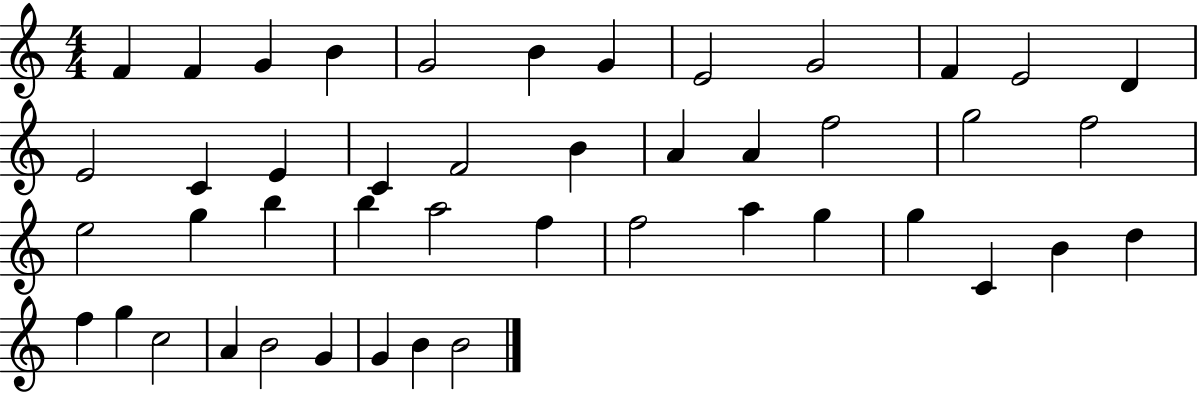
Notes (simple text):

F4/q F4/q G4/q B4/q G4/h B4/q G4/q E4/h G4/h F4/q E4/h D4/q E4/h C4/q E4/q C4/q F4/h B4/q A4/q A4/q F5/h G5/h F5/h E5/h G5/q B5/q B5/q A5/h F5/q F5/h A5/q G5/q G5/q C4/q B4/q D5/q F5/q G5/q C5/h A4/q B4/h G4/q G4/q B4/q B4/h